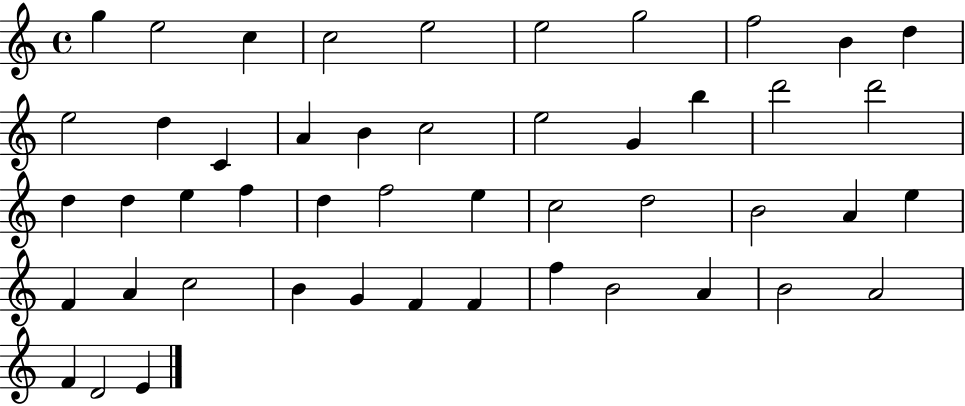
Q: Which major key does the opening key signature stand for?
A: C major